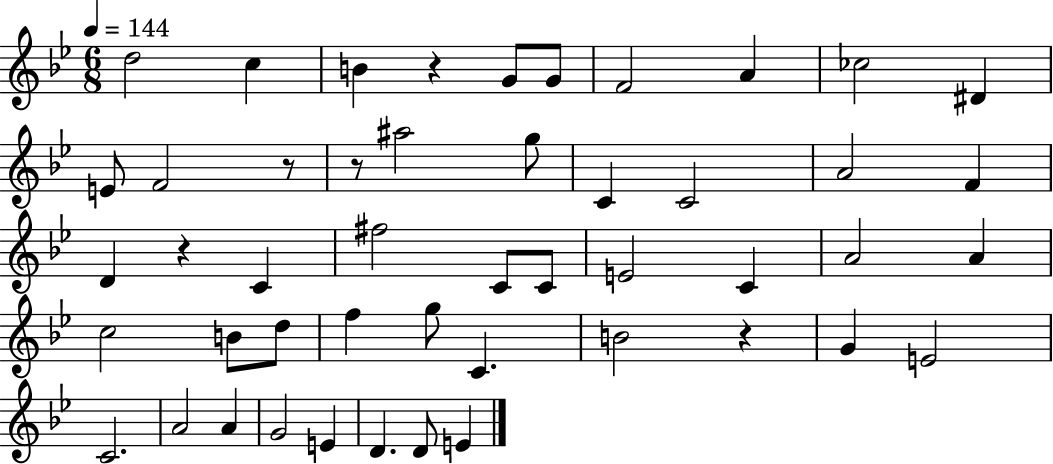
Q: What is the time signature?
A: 6/8